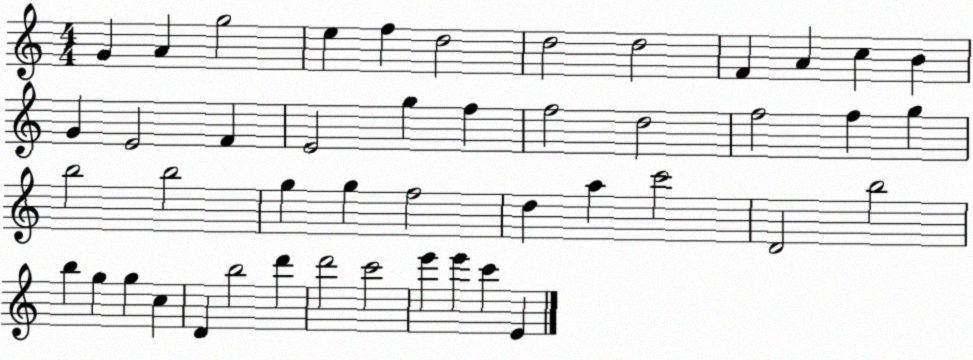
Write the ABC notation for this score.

X:1
T:
M:4/4
L:1/8
K:C
G2 A2 g4 | e2 f2 d4 | d4 d4 | F2 A2 c2 B2 |
G2 E4 F2 | E4 g2 f2 | f4 d4 | f4 f2 g2 |
b4 b4 | g2 g2 f4 | d2 a2 c'4 | D4 b4 |
b2 g2 g2 c2 | D2 b4 d'2 | d'4 c'4 | e'2 e'2 c'2 E2 |]